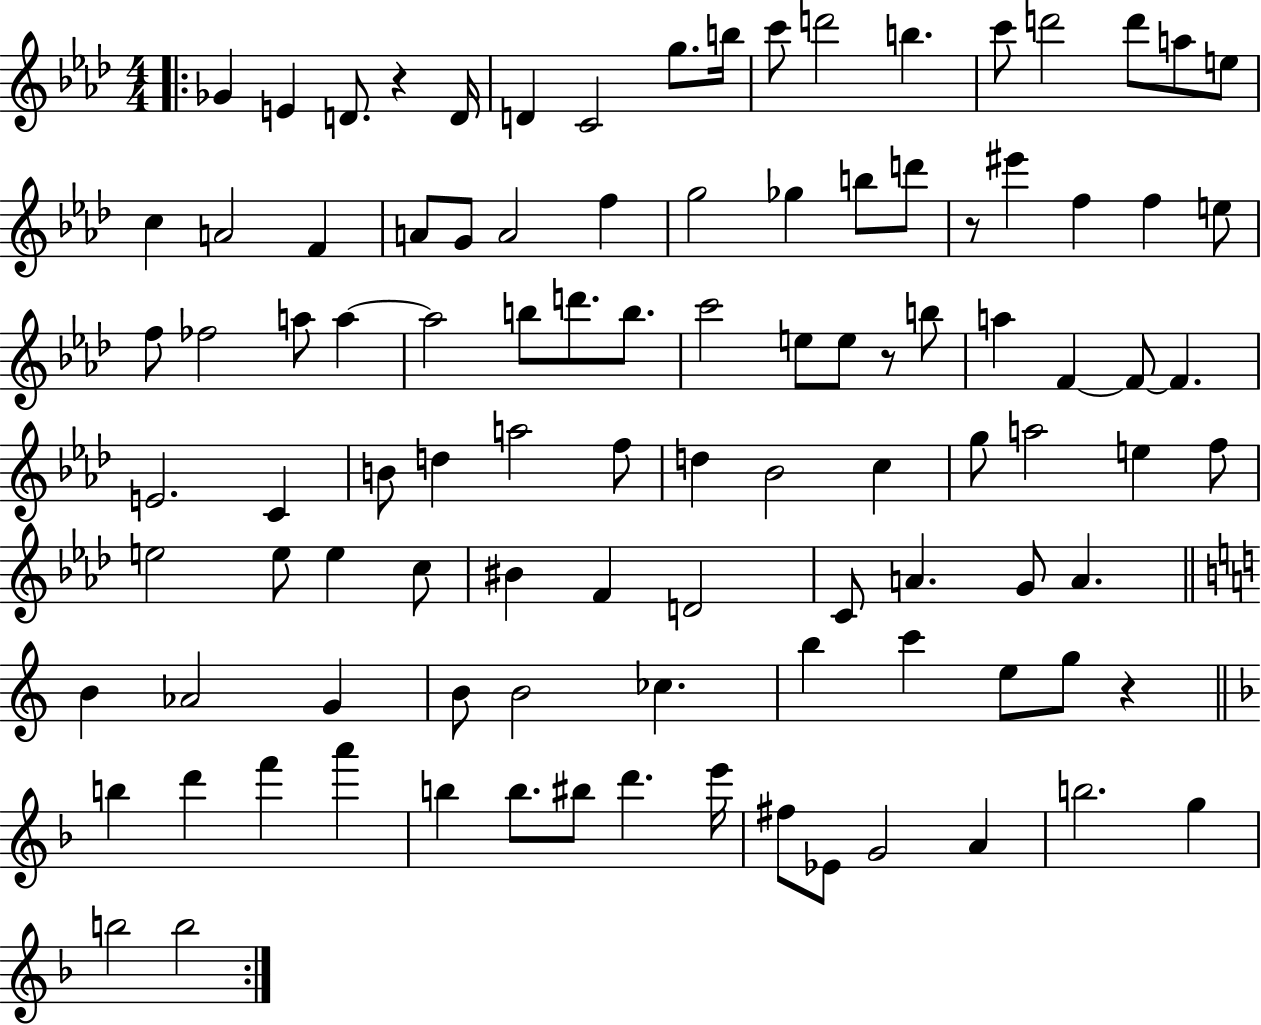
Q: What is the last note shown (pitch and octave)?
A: B5